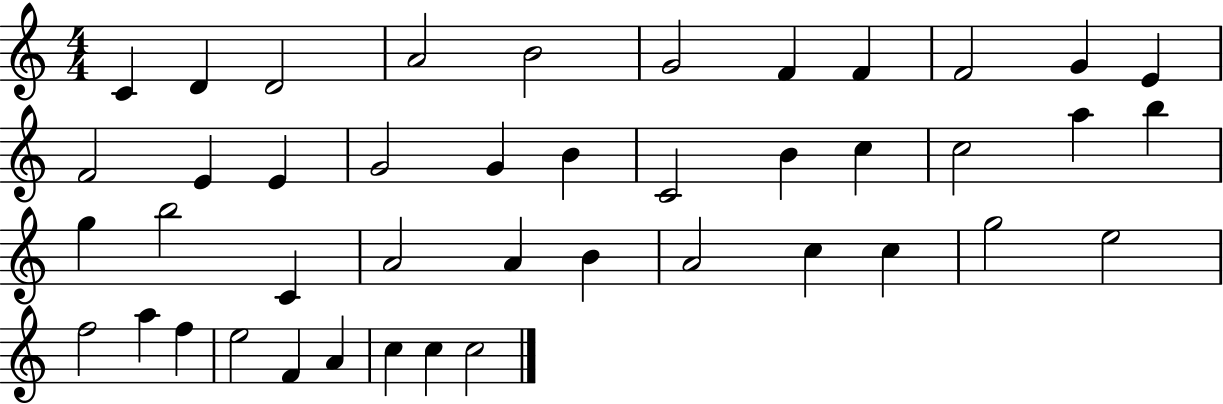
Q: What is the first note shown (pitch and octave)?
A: C4